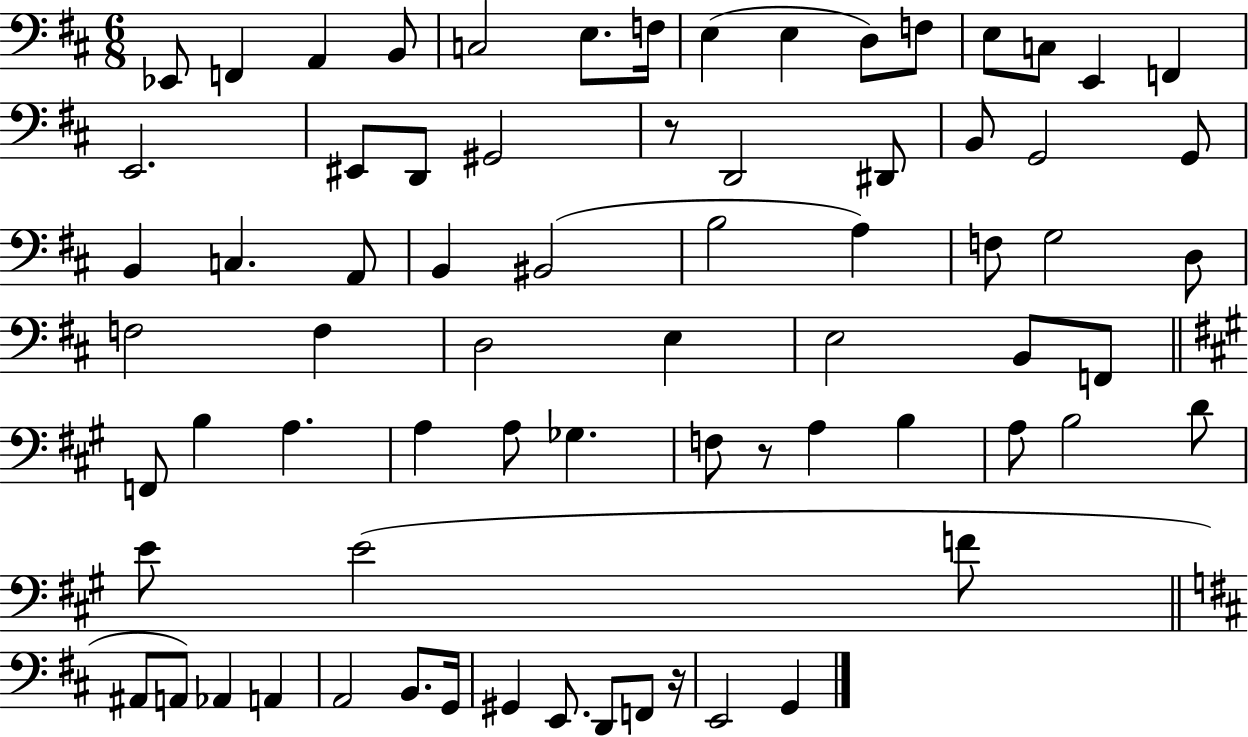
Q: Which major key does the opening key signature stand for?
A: D major